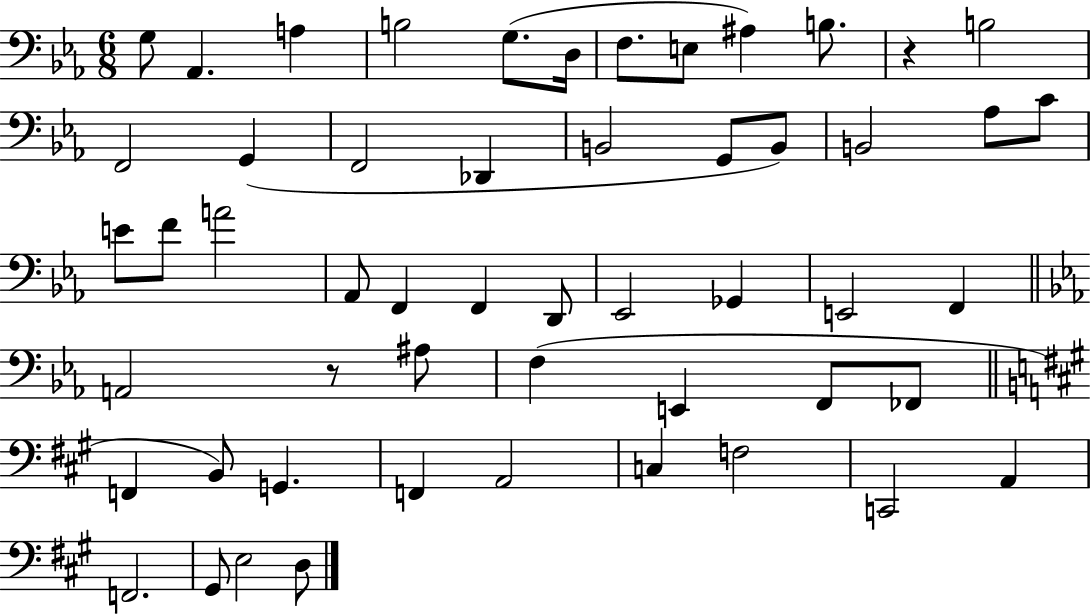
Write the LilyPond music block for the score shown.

{
  \clef bass
  \numericTimeSignature
  \time 6/8
  \key ees \major
  g8 aes,4. a4 | b2 g8.( d16 | f8. e8 ais4) b8. | r4 b2 | \break f,2 g,4( | f,2 des,4 | b,2 g,8 b,8) | b,2 aes8 c'8 | \break e'8 f'8 a'2 | aes,8 f,4 f,4 d,8 | ees,2 ges,4 | e,2 f,4 | \break \bar "||" \break \key ees \major a,2 r8 ais8 | f4( e,4 f,8 fes,8 | \bar "||" \break \key a \major f,4 b,8) g,4. | f,4 a,2 | c4 f2 | c,2 a,4 | \break f,2. | gis,8 e2 d8 | \bar "|."
}